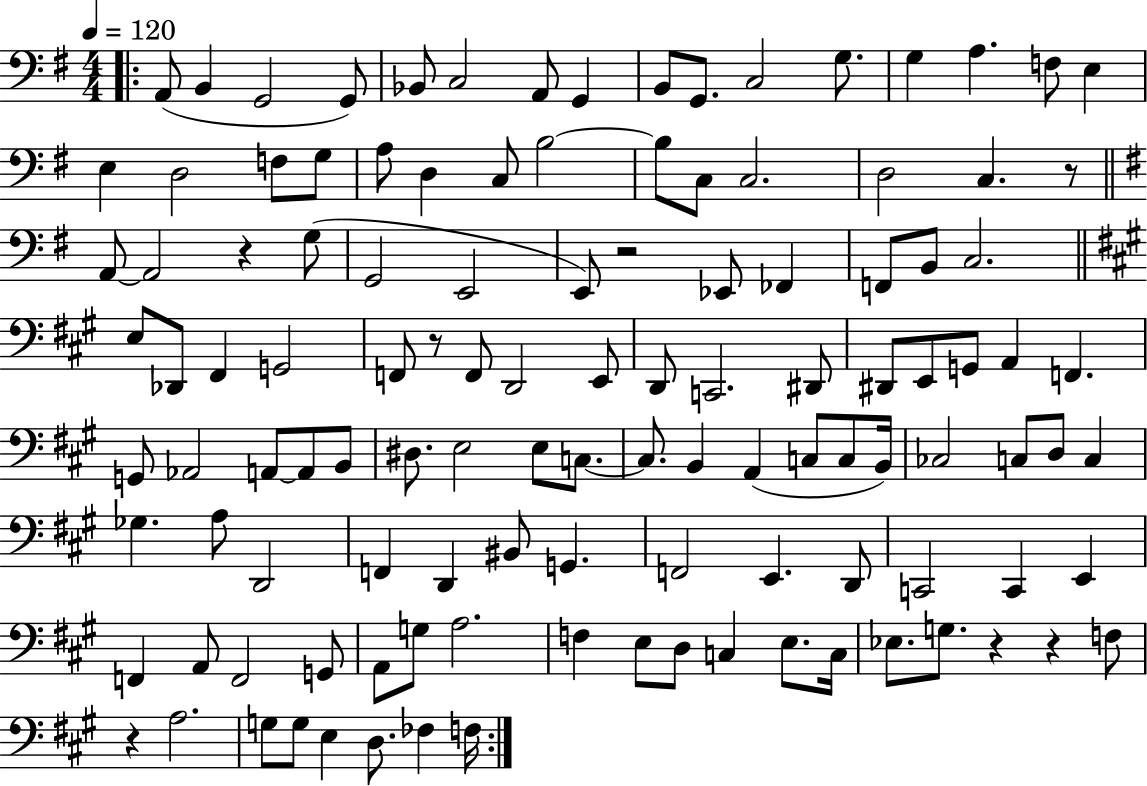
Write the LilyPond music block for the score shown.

{
  \clef bass
  \numericTimeSignature
  \time 4/4
  \key g \major
  \tempo 4 = 120
  \repeat volta 2 { \bar ".|:" a,8( b,4 g,2 g,8) | bes,8 c2 a,8 g,4 | b,8 g,8. c2 g8. | g4 a4. f8 e4 | \break e4 d2 f8 g8 | a8 d4 c8 b2~ | b8 c8 c2. | d2 c4. r8 | \break \bar "||" \break \key e \minor a,8~ a,2 r4 g8( | g,2 e,2 | e,8) r2 ees,8 fes,4 | f,8 b,8 c2. | \break \bar "||" \break \key a \major e8 des,8 fis,4 g,2 | f,8 r8 f,8 d,2 e,8 | d,8 c,2. dis,8 | dis,8 e,8 g,8 a,4 f,4. | \break g,8 aes,2 a,8~ a,8 b,8 | dis8. e2 e8 c8.~ | c8. b,4 a,4( c8 c8 b,16) | ces2 c8 d8 c4 | \break ges4. a8 d,2 | f,4 d,4 bis,8 g,4. | f,2 e,4. d,8 | c,2 c,4 e,4 | \break f,4 a,8 f,2 g,8 | a,8 g8 a2. | f4 e8 d8 c4 e8. c16 | ees8. g8. r4 r4 f8 | \break r4 a2. | g8 g8 e4 d8. fes4 f16 | }
}